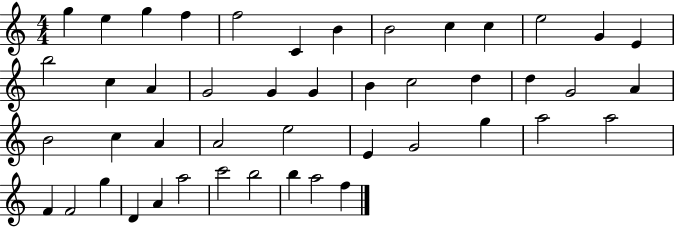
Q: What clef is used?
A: treble